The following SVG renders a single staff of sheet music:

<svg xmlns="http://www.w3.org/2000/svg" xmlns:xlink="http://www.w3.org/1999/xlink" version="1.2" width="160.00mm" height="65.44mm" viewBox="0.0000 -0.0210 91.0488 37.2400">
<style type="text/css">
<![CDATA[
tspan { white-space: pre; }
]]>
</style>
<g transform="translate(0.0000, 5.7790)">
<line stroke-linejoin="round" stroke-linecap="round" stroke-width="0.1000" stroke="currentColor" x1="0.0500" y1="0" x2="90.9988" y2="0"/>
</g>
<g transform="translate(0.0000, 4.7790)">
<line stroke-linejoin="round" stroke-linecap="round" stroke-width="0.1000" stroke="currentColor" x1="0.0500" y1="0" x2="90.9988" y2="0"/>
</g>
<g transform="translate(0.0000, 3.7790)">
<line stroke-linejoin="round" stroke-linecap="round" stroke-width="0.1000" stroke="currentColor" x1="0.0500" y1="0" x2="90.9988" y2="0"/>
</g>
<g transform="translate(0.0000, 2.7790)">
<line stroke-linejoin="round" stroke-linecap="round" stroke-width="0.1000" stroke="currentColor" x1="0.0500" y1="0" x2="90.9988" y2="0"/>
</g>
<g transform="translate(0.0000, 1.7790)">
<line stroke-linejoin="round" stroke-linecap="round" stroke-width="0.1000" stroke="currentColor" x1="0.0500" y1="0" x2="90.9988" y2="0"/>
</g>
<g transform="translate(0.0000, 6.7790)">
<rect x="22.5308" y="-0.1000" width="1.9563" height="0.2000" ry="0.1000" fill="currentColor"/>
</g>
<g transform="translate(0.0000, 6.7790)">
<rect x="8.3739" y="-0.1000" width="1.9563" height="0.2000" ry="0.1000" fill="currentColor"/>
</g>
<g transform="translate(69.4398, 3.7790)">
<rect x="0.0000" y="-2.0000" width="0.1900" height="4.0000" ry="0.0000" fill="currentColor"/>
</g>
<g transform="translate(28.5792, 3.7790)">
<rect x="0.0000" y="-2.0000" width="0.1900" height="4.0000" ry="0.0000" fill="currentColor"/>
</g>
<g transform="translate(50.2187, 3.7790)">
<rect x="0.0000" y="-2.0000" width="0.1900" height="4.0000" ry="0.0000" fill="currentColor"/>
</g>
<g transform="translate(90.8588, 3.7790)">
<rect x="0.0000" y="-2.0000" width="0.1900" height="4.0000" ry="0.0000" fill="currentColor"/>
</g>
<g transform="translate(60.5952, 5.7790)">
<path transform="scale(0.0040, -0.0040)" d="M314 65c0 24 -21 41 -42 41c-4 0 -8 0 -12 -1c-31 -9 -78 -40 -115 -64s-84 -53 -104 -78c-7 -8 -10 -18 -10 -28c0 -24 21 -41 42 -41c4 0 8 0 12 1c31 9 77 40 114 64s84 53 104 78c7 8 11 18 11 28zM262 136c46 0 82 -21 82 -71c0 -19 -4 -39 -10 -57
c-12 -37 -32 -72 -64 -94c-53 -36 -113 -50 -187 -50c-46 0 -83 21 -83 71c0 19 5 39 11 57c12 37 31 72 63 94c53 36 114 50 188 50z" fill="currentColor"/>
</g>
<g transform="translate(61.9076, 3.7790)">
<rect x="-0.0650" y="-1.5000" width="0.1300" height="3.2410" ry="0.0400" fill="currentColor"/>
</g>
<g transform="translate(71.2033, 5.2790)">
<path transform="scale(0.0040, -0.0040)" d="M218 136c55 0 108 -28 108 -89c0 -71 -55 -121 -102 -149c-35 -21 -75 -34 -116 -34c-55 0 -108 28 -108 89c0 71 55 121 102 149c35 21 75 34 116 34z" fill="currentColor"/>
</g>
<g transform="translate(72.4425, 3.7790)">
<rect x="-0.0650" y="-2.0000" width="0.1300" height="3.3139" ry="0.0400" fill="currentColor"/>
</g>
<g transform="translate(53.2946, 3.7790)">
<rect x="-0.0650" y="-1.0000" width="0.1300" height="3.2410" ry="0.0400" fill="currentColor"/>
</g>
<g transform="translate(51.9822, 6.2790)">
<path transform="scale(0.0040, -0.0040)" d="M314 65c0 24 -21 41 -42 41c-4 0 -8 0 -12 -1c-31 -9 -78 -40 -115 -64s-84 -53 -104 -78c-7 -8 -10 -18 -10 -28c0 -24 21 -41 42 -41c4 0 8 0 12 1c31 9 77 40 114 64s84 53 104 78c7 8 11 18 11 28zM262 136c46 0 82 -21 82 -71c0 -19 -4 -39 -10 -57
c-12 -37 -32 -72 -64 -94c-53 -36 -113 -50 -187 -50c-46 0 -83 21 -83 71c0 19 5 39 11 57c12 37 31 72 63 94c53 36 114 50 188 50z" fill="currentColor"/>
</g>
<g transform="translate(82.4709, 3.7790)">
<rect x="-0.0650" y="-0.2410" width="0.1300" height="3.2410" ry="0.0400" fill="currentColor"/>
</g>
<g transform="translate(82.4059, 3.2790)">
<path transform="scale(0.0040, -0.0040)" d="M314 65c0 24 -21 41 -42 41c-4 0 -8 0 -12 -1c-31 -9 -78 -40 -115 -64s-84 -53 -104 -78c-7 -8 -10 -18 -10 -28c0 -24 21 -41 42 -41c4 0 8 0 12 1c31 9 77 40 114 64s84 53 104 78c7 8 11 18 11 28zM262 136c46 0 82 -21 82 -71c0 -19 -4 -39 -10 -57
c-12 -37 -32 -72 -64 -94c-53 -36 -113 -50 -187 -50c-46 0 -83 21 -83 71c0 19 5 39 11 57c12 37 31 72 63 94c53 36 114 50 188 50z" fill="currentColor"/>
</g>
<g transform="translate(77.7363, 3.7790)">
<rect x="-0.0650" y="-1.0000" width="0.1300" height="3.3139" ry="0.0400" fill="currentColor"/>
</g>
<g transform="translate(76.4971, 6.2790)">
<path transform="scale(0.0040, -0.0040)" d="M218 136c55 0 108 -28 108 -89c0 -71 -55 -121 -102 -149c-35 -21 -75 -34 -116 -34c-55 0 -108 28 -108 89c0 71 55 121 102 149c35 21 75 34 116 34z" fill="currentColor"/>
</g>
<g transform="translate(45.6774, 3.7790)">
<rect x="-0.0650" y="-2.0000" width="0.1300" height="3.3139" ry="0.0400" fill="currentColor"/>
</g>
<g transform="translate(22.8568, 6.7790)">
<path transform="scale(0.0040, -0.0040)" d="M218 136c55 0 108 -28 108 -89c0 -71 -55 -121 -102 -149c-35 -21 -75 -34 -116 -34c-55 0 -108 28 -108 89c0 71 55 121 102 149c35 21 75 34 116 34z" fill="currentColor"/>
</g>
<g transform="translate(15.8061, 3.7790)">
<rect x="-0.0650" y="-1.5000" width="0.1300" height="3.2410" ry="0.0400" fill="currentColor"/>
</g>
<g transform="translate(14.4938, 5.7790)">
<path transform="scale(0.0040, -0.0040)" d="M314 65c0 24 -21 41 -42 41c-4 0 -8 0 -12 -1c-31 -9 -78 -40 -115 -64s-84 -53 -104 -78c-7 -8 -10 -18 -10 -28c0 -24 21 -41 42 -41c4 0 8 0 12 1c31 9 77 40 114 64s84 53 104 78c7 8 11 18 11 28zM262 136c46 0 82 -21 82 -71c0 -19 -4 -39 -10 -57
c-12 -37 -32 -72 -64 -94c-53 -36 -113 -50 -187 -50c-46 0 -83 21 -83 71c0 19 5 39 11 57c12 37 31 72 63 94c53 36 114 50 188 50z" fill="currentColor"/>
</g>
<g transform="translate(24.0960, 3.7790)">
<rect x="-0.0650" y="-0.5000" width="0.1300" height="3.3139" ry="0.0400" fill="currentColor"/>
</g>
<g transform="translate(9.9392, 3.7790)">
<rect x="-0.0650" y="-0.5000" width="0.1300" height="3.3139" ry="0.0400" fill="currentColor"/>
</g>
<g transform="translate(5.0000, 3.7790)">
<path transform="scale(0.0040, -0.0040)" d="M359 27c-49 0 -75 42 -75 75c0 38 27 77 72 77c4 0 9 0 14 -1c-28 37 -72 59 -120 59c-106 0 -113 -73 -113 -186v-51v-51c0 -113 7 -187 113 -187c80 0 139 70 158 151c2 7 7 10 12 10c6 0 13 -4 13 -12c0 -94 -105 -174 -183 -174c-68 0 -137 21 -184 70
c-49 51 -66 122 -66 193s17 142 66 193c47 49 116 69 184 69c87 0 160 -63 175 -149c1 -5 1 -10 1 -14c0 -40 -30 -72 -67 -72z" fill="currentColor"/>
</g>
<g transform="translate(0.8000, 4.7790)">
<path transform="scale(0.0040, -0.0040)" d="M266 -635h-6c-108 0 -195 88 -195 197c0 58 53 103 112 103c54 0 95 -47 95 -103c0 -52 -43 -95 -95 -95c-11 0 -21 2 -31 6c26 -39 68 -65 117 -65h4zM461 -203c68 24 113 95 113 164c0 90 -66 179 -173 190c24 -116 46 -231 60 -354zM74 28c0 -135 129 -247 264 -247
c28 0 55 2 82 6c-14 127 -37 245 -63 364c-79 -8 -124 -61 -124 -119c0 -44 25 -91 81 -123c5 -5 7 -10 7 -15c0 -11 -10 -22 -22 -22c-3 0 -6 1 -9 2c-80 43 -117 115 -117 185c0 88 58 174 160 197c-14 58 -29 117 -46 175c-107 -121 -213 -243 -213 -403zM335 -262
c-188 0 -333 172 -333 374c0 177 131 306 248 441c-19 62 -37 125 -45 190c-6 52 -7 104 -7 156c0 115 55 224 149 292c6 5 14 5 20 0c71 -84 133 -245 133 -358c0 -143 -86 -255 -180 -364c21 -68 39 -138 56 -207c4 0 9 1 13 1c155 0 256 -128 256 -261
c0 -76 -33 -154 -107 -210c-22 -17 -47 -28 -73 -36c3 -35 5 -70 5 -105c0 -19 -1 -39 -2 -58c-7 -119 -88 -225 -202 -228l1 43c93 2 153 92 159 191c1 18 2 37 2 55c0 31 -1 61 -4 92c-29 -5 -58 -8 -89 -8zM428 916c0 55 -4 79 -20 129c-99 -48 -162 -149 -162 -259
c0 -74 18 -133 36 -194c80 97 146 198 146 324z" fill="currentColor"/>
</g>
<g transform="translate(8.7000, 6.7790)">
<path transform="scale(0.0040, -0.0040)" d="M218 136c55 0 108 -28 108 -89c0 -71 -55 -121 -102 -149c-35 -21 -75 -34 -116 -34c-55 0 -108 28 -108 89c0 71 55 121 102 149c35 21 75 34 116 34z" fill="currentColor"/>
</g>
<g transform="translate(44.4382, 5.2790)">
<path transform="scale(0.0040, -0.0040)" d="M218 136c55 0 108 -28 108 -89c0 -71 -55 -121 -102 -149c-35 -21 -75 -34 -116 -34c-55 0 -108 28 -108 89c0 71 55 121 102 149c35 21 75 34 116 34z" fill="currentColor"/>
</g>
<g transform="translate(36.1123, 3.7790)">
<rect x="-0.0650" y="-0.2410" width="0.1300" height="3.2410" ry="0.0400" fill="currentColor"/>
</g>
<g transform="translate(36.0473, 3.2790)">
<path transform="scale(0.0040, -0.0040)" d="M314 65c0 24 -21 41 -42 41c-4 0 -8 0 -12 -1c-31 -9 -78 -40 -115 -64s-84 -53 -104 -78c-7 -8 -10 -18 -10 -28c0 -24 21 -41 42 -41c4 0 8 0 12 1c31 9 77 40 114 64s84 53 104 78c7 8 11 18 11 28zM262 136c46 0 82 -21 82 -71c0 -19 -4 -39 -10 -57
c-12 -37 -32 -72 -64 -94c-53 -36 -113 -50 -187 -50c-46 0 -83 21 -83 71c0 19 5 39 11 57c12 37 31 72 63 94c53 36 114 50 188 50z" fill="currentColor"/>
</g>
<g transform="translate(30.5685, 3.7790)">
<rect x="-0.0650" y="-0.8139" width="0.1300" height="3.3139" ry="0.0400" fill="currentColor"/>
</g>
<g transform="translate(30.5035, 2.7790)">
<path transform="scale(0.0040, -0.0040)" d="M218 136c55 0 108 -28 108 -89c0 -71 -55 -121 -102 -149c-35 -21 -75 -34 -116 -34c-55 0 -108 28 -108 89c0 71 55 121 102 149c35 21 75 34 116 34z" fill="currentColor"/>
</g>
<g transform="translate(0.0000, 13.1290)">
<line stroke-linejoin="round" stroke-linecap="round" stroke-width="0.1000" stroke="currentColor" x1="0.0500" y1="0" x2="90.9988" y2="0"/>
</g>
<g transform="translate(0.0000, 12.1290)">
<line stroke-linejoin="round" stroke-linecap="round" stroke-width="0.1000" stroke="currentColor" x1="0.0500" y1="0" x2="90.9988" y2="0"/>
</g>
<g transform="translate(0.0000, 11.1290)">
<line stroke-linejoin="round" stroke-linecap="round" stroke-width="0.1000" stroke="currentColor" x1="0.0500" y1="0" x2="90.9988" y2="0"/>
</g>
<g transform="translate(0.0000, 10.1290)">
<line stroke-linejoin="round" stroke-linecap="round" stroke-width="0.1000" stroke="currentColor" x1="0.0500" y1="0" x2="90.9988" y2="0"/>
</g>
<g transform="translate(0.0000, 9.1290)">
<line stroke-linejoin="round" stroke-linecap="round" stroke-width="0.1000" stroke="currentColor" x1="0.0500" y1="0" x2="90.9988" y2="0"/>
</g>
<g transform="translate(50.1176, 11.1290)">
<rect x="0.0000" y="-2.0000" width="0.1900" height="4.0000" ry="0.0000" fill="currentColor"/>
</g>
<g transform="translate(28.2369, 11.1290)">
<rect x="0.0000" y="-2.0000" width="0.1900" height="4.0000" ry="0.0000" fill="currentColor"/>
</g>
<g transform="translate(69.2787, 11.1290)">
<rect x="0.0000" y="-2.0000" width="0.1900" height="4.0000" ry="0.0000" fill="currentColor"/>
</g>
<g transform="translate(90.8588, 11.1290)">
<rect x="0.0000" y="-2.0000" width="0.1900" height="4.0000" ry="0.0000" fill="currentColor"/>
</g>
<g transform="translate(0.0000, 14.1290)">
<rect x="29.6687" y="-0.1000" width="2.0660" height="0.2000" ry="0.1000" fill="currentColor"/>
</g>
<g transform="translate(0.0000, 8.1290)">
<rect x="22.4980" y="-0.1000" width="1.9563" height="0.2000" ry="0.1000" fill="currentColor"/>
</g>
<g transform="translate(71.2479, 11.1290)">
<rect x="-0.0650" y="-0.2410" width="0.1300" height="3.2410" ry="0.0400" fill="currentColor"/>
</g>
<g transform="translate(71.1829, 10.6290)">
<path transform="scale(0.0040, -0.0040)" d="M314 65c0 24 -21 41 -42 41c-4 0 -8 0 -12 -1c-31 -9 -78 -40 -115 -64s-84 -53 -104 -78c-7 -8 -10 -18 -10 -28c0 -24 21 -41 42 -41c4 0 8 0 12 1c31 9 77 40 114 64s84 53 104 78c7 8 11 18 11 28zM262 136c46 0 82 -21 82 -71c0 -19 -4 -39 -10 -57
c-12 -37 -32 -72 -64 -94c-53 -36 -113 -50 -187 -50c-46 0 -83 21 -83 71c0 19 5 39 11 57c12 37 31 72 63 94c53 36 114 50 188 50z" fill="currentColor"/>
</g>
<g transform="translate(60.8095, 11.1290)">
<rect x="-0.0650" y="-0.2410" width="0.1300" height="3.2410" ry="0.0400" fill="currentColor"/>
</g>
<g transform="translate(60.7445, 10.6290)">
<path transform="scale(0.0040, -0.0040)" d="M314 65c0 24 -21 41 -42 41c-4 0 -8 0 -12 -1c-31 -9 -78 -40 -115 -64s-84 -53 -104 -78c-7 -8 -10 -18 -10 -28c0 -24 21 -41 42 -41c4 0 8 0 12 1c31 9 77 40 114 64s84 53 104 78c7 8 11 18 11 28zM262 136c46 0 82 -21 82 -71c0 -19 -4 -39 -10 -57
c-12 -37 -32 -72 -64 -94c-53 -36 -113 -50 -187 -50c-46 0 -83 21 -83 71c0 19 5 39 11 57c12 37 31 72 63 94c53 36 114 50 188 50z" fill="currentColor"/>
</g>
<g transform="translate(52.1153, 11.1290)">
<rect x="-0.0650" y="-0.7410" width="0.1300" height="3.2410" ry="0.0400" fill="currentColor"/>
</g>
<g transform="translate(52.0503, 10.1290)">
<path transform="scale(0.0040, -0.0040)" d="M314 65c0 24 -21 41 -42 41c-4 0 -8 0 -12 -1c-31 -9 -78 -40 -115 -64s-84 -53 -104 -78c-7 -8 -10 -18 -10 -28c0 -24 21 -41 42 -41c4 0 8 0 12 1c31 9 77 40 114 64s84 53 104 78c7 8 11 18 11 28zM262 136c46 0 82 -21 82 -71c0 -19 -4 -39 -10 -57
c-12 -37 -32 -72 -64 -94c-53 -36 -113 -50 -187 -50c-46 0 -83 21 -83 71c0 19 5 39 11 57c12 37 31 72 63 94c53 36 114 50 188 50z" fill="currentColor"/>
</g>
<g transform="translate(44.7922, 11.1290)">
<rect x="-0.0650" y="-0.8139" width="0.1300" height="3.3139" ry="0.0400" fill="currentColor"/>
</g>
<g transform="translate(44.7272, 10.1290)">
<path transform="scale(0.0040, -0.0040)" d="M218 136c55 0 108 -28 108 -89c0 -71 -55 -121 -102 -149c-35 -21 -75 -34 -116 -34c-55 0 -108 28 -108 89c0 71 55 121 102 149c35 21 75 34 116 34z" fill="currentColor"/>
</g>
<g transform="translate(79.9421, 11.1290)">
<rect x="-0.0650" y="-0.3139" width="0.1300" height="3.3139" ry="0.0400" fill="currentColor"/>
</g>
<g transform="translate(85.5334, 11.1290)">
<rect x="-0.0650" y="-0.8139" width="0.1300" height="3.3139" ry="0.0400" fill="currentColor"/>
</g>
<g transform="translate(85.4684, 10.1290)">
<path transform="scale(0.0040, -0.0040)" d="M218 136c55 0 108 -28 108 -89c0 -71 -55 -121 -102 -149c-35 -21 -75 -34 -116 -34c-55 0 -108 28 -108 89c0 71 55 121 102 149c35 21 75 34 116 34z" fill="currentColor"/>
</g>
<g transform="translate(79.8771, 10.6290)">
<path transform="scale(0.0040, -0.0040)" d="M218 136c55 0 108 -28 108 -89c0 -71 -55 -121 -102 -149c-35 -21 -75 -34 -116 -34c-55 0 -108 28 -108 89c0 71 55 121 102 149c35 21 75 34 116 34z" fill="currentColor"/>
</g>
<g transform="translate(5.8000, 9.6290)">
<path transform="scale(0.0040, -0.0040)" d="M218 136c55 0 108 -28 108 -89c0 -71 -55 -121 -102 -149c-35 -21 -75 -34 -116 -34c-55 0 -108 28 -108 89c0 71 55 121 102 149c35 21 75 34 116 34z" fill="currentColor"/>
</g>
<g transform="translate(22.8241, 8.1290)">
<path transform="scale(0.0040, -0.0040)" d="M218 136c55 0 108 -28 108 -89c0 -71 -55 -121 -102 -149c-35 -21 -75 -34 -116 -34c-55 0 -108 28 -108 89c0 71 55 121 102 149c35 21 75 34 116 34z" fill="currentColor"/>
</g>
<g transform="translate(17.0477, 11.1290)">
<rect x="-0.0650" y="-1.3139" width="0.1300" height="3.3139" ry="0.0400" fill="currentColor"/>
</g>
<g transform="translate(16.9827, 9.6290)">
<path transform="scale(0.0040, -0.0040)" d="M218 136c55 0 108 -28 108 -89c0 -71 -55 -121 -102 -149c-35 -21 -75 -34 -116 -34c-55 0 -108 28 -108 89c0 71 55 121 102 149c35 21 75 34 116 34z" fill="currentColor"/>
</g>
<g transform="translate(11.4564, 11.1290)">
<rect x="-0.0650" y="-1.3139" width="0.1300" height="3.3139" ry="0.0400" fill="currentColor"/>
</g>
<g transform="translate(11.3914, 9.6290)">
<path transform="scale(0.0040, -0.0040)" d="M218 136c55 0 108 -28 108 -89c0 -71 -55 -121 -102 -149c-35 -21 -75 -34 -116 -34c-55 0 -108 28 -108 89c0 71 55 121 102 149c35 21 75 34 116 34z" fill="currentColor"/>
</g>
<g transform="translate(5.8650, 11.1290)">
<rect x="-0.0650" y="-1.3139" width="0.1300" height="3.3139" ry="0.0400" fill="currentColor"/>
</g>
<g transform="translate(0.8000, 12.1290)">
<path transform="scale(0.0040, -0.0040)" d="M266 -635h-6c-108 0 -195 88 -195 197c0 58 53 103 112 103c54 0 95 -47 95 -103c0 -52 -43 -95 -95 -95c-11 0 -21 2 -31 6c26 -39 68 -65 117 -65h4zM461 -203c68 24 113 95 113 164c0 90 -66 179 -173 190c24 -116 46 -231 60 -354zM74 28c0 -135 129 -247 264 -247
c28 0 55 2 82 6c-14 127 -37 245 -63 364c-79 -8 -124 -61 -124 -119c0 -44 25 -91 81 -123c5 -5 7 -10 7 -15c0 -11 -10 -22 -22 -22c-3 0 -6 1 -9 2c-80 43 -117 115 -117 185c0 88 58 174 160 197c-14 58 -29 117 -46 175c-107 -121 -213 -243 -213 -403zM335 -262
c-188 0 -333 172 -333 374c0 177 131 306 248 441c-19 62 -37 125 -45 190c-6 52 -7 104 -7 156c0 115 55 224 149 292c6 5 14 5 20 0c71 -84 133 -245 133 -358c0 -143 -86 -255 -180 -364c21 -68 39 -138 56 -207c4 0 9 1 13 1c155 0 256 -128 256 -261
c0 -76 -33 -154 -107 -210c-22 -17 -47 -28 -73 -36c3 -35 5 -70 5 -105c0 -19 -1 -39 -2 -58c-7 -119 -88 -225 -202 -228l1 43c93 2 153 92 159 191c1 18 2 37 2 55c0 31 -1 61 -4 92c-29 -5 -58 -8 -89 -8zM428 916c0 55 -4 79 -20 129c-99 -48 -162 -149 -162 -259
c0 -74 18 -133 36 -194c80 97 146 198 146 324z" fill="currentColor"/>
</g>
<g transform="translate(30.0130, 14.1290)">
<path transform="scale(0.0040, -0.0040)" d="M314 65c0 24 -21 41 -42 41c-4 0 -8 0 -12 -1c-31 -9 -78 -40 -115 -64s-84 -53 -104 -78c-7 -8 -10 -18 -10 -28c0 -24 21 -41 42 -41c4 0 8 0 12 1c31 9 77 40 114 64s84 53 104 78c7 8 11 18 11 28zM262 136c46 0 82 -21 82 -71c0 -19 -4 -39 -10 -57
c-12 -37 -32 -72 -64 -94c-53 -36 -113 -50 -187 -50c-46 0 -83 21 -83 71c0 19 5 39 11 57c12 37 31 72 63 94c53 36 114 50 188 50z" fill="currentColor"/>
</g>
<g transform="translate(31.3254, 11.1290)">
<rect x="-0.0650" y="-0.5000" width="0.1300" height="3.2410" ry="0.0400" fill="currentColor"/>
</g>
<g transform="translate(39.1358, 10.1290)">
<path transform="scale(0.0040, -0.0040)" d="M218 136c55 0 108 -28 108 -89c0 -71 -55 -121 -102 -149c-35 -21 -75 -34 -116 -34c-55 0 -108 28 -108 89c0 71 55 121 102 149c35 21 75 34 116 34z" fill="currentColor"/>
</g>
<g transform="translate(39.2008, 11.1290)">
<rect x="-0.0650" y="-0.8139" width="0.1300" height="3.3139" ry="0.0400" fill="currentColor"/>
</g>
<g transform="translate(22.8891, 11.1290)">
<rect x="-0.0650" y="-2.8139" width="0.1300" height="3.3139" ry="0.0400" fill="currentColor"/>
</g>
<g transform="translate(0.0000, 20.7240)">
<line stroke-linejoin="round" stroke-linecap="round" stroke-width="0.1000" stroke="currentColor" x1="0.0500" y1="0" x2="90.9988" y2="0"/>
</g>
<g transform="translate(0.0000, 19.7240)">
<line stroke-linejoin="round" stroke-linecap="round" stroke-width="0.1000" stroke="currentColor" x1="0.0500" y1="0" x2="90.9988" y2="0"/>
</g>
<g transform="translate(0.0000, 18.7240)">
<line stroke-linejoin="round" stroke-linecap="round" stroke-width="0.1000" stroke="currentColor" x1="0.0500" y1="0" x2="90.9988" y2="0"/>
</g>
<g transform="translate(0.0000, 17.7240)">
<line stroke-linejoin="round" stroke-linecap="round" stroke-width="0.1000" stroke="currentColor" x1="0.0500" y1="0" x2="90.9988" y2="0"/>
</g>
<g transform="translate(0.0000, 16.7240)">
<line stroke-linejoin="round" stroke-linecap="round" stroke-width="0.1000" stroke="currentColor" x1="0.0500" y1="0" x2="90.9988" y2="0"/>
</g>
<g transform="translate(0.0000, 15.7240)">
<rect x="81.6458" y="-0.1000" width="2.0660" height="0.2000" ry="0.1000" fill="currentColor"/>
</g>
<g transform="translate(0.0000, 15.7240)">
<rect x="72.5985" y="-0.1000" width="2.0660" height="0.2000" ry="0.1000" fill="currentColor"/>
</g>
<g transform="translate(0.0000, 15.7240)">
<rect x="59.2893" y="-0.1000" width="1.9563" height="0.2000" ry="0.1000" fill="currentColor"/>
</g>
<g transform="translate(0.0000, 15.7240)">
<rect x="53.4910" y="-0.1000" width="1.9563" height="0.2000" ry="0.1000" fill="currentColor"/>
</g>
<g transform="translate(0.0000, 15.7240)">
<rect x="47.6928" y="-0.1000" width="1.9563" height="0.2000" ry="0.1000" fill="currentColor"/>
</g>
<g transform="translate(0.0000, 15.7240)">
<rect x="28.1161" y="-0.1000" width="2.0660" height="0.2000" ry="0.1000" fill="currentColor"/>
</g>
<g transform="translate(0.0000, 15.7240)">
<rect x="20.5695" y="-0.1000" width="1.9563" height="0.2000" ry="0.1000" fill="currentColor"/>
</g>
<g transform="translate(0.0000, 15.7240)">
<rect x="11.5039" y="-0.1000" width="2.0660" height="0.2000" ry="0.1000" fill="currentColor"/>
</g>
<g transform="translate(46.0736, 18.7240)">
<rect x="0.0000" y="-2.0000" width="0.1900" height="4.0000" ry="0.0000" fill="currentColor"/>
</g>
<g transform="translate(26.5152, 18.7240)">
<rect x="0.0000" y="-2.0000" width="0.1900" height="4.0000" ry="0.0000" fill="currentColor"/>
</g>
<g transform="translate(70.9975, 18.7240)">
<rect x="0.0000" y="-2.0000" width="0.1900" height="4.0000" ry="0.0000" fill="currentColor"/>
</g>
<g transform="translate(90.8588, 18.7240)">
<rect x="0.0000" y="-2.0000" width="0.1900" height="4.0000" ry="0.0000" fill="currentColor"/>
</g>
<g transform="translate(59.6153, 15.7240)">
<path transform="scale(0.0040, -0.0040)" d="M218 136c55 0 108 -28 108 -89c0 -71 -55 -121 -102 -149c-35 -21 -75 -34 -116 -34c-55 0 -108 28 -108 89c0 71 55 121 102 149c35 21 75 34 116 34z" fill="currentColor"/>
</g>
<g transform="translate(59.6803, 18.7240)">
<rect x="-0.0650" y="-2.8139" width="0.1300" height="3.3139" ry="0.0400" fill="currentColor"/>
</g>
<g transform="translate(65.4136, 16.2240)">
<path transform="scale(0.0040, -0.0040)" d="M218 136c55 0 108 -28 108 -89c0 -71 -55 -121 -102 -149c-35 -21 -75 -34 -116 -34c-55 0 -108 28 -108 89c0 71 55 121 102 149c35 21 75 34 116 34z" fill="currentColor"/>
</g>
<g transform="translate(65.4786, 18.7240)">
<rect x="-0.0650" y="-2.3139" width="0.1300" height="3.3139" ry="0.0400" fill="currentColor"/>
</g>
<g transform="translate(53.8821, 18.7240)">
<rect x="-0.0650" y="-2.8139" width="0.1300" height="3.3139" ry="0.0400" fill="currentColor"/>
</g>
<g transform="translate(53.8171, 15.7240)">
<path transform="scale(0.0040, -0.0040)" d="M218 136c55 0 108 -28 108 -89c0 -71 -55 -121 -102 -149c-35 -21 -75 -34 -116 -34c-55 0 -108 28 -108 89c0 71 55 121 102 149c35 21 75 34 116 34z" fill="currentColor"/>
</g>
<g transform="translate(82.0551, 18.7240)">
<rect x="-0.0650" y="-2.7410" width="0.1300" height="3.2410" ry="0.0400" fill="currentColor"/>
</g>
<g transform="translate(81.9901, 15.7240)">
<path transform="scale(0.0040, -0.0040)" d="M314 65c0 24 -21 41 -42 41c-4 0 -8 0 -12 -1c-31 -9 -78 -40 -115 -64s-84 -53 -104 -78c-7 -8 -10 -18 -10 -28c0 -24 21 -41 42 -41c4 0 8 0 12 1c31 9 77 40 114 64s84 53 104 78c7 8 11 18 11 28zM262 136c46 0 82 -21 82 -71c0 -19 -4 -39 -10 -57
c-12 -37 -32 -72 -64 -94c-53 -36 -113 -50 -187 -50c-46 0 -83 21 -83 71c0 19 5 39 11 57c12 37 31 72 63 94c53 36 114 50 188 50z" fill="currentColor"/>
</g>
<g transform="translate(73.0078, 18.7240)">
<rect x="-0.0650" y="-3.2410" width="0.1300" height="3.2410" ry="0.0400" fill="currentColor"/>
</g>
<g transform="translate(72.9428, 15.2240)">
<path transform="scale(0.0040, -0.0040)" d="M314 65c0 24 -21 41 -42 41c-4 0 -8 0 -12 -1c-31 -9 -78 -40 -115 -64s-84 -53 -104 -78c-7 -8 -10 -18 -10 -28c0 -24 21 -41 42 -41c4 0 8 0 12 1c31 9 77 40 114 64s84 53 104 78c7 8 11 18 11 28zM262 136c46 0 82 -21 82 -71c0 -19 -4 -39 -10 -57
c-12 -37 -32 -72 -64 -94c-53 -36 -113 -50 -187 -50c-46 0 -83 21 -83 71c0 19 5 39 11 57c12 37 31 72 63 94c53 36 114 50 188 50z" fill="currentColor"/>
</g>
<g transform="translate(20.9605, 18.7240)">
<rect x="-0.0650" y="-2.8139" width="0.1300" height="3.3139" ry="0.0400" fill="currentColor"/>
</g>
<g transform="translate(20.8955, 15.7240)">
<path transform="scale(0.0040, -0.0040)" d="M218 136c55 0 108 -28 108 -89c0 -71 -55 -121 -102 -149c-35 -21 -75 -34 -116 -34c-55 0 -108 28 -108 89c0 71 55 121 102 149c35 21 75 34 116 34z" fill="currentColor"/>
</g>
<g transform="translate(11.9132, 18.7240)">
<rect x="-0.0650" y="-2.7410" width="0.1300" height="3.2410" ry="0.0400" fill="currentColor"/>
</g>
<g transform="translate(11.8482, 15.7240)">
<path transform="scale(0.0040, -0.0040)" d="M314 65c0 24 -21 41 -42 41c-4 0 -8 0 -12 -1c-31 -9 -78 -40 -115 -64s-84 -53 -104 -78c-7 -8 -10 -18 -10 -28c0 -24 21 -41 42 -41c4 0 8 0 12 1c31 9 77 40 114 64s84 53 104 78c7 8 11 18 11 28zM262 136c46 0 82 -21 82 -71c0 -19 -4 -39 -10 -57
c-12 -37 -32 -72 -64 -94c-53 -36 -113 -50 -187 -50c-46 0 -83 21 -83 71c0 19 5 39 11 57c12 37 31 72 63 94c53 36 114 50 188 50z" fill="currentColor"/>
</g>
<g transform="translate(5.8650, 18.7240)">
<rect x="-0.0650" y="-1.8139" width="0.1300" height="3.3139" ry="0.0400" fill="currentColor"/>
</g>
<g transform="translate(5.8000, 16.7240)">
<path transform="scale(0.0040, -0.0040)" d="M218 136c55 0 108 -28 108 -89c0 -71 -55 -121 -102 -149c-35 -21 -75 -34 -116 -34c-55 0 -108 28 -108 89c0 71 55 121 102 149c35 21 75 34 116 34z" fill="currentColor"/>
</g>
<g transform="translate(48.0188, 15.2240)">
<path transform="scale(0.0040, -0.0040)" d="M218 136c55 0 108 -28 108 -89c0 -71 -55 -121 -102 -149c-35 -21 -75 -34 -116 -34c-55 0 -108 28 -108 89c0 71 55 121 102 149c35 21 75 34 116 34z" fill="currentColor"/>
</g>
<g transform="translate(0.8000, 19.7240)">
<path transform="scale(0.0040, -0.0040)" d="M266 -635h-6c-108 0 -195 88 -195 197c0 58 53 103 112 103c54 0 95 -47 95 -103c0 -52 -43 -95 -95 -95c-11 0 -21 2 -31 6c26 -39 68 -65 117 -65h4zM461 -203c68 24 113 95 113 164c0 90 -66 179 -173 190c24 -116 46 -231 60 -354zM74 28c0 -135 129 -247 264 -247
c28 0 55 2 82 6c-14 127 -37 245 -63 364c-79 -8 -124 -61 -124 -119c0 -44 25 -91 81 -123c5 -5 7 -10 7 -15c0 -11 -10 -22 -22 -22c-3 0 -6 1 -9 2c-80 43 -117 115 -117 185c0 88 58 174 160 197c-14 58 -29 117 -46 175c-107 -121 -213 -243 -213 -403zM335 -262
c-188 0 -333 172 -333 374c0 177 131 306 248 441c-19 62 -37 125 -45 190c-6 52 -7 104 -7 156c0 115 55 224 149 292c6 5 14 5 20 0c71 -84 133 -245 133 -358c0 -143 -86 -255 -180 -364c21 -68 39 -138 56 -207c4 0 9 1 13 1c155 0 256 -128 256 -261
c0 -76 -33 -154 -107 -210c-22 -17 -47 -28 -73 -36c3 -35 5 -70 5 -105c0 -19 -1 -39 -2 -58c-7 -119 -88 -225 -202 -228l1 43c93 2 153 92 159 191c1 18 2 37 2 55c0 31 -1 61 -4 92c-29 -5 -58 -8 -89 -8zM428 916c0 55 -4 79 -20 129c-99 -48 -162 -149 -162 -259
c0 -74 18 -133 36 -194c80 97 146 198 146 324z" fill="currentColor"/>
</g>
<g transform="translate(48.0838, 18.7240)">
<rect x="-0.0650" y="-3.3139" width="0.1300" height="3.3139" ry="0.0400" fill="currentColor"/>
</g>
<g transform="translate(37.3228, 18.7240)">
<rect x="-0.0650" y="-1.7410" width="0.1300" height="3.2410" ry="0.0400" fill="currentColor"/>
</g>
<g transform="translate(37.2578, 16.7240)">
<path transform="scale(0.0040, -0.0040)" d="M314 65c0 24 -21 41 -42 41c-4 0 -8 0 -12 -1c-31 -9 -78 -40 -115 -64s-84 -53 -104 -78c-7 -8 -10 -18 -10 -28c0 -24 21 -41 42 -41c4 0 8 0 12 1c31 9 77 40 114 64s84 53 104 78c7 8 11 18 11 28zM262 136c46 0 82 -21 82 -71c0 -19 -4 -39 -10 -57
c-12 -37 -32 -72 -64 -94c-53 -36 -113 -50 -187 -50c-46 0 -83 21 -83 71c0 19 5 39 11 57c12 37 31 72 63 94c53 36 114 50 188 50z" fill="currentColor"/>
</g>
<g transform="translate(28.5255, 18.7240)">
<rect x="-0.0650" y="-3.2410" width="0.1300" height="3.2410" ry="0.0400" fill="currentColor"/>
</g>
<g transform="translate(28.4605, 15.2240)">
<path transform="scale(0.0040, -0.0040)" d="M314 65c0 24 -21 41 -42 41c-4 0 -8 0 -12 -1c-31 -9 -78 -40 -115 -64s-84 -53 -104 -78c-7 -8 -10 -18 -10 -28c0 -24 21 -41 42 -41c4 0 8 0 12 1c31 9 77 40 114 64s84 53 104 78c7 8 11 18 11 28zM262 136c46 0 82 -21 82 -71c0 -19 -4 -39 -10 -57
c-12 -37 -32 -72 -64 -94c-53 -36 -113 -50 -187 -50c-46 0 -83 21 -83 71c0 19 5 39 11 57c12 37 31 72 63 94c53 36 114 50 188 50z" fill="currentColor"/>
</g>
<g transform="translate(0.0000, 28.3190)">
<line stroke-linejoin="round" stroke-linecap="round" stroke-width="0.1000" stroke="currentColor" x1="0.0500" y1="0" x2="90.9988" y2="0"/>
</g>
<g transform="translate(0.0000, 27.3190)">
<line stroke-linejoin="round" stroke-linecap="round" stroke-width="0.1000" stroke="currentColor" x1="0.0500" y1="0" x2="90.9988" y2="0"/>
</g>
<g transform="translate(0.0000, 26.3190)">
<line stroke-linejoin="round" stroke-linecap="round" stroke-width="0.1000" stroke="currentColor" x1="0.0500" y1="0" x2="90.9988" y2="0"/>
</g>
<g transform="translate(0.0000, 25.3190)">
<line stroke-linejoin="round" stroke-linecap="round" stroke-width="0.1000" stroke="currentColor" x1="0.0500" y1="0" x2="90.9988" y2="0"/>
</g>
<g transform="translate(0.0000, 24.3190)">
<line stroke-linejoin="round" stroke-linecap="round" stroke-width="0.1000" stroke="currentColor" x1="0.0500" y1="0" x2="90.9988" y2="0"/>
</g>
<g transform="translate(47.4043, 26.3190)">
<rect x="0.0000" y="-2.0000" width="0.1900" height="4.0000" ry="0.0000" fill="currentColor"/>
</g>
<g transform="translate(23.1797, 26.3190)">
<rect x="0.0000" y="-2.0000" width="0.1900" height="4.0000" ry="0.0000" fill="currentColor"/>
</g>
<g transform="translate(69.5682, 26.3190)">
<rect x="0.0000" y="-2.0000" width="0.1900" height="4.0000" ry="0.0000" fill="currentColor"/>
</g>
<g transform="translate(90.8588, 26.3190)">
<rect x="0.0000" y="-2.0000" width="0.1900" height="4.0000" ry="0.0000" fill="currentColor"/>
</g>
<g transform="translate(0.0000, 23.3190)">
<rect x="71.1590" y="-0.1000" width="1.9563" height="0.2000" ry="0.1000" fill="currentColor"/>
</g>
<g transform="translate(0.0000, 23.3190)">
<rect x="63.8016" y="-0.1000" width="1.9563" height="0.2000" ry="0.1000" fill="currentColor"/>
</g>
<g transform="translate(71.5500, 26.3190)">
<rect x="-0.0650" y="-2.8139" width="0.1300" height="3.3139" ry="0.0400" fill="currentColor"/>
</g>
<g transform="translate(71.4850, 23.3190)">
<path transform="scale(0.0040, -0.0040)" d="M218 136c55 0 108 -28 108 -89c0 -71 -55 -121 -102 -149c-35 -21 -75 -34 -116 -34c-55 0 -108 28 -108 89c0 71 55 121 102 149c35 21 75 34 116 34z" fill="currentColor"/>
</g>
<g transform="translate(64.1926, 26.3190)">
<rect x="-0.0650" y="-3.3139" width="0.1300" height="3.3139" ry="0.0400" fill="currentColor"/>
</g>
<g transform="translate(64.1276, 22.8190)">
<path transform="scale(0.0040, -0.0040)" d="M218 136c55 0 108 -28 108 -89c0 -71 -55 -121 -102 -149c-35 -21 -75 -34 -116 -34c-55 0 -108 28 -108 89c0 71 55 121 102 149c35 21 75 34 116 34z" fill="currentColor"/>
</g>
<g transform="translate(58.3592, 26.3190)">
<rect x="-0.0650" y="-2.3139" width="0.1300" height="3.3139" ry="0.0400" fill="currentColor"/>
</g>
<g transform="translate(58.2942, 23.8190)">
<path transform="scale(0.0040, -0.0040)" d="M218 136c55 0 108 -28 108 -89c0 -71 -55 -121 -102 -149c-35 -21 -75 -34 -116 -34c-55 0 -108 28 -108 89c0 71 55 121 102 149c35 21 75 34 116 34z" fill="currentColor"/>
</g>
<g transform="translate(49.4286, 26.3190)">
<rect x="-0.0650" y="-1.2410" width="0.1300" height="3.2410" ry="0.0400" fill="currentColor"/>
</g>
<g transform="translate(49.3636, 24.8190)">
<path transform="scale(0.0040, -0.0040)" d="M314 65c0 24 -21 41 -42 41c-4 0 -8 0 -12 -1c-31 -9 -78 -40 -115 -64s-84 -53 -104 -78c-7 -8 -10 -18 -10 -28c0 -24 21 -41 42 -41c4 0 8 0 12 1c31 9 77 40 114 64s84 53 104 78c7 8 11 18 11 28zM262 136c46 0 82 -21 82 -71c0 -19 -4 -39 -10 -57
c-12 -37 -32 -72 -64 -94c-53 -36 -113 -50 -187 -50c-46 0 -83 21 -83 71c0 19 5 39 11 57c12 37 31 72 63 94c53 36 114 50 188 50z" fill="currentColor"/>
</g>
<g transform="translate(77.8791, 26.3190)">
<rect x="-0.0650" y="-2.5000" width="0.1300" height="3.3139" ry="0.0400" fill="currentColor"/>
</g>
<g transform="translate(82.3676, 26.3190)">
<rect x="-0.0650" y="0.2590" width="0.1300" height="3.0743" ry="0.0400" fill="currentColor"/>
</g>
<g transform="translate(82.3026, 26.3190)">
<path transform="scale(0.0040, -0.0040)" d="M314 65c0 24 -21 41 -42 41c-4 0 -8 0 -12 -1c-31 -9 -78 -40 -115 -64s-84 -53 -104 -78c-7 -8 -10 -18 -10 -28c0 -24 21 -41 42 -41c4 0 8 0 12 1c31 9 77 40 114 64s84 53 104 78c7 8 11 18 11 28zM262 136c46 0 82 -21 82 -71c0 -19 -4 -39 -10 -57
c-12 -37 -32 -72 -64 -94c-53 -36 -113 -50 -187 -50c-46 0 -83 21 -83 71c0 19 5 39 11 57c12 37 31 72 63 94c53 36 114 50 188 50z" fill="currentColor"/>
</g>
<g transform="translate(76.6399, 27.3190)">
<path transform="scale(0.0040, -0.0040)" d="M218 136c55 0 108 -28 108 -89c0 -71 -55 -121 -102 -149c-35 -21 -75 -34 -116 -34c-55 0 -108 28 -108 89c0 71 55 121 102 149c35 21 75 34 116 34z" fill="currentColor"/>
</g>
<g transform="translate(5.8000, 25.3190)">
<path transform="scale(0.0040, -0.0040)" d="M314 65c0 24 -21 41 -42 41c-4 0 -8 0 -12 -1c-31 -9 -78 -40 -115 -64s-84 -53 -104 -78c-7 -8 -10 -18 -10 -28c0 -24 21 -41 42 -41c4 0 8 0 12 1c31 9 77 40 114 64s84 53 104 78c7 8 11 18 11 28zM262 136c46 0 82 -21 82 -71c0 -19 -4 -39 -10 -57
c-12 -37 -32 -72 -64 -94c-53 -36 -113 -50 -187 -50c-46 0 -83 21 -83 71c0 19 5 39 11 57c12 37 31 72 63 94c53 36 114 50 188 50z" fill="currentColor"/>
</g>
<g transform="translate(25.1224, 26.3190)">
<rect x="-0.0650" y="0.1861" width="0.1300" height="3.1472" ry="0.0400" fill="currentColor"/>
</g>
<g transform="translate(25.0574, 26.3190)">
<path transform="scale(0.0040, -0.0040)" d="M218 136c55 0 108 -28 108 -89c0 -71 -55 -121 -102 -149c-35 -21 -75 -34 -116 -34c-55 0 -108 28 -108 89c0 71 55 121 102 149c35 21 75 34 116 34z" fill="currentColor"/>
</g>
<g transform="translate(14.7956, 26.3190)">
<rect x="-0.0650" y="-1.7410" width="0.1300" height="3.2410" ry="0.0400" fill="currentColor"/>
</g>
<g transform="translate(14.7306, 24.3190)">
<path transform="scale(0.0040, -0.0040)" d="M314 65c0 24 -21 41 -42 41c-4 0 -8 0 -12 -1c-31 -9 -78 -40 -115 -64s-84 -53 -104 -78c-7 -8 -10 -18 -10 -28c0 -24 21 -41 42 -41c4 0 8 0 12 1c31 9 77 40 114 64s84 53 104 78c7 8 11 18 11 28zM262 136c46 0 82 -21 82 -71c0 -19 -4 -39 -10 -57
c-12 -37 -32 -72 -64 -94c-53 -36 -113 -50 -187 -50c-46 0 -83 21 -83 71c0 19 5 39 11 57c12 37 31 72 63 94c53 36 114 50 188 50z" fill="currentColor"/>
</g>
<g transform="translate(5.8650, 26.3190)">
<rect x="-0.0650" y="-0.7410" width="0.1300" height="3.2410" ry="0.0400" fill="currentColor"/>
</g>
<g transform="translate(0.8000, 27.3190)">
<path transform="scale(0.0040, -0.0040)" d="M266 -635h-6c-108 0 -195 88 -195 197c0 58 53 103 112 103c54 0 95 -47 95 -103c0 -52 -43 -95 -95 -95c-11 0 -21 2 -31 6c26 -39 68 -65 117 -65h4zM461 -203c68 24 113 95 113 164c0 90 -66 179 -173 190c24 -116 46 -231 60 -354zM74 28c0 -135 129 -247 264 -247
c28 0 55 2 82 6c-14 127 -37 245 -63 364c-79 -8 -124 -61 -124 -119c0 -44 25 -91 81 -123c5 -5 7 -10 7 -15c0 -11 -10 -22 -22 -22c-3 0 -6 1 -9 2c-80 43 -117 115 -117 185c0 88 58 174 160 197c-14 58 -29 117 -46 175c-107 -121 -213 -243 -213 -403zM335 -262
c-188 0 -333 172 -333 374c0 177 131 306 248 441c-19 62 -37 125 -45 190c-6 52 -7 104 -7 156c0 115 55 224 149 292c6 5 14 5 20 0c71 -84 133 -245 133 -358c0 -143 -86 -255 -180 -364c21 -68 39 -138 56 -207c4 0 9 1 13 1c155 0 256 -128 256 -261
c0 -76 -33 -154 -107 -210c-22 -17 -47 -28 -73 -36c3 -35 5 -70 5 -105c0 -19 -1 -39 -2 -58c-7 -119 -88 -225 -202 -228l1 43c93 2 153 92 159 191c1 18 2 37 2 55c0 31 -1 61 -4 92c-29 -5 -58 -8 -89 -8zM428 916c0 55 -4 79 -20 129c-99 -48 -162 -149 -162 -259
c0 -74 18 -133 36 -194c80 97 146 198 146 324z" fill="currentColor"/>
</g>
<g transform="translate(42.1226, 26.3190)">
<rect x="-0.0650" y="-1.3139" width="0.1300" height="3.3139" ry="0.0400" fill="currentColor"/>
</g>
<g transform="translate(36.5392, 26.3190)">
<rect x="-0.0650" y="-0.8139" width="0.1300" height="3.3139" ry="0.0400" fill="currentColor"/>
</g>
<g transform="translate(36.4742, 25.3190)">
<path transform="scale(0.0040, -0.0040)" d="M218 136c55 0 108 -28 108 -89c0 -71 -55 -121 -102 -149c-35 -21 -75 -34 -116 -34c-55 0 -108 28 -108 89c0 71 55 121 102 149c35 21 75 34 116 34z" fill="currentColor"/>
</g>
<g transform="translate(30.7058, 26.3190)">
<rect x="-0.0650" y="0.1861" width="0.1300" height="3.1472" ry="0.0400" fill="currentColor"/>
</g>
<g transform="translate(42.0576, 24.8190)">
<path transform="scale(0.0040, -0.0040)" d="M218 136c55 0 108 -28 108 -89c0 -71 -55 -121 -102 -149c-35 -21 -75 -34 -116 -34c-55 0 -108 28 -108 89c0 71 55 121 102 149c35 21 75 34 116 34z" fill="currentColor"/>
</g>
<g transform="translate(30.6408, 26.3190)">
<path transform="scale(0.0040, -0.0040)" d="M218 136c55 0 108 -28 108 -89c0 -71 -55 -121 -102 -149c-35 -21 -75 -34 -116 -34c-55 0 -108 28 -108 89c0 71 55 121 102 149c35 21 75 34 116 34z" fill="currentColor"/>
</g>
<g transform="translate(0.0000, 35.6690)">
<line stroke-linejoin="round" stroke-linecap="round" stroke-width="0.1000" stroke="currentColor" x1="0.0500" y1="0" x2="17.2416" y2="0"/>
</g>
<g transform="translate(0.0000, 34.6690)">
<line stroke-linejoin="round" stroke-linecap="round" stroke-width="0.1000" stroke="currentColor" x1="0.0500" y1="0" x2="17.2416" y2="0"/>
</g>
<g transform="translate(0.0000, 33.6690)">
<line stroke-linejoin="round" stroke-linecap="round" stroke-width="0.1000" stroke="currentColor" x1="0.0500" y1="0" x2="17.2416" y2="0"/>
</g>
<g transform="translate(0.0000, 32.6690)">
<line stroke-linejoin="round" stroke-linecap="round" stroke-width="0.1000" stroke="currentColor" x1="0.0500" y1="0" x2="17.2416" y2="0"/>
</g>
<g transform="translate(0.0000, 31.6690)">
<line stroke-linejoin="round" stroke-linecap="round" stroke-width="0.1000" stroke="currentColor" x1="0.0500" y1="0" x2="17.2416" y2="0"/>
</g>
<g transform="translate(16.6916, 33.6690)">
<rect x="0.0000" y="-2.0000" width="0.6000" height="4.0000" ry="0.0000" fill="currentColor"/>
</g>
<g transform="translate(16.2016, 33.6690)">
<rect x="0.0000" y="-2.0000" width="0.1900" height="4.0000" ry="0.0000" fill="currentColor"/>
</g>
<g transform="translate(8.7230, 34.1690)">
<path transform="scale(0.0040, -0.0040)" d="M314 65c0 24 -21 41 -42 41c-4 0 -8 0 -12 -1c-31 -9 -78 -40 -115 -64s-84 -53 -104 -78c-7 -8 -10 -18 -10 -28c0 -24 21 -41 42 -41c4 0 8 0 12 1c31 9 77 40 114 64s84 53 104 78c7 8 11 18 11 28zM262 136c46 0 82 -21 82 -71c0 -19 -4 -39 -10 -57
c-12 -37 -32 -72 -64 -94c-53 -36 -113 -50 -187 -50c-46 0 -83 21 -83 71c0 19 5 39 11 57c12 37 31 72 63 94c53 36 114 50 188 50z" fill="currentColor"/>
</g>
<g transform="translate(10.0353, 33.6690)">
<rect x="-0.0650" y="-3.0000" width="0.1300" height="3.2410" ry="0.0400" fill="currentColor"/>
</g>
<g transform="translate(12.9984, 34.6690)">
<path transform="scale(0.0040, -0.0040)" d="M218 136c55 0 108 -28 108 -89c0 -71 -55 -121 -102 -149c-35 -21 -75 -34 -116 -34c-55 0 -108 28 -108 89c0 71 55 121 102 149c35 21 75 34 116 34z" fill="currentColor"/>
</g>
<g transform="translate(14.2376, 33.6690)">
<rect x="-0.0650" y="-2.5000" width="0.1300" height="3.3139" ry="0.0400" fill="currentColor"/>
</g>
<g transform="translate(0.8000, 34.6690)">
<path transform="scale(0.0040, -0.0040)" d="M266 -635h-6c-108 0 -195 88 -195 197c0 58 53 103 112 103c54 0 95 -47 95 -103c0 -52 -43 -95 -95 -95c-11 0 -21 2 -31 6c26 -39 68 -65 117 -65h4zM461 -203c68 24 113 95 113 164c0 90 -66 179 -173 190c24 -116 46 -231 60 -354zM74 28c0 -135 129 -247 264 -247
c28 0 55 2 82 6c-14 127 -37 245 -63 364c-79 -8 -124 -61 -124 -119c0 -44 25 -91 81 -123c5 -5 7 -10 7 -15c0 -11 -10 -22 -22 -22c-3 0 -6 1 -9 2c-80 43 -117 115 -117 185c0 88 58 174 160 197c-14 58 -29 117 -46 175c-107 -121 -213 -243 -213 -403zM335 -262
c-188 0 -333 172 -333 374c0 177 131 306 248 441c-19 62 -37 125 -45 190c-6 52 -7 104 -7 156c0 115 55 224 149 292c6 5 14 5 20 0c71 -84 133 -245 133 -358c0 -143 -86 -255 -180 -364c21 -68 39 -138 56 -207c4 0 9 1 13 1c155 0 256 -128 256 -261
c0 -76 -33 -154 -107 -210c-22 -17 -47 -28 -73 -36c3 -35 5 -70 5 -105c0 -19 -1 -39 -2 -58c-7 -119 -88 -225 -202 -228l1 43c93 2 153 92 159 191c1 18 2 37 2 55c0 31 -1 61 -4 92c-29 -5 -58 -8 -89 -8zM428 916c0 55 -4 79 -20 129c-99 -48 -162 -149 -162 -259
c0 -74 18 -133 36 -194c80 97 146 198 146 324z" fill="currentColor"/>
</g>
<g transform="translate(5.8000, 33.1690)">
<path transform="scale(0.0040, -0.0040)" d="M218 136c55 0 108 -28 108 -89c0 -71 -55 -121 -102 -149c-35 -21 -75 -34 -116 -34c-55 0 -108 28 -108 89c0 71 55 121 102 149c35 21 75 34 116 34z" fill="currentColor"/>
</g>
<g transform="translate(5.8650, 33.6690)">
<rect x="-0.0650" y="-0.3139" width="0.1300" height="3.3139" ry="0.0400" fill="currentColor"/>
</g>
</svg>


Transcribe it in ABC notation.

X:1
T:
M:C
L:1/8
K:C
C2 E4 C2 | d2 c4 F2 | D4 E4 | F2 D2 c4 |
e2 e2 e2 a2 | C4 d2 d2 | d4 c4 | c4 c2 d2 |
f2 a4 a2 | b4 f4 | b2 a2 a2 g2 | b4 a4 |
d4 f4 | B2 B2 d2 e2 | e4 g2 b2 | a2 G2 B4 |
c2 A4 G2 |]